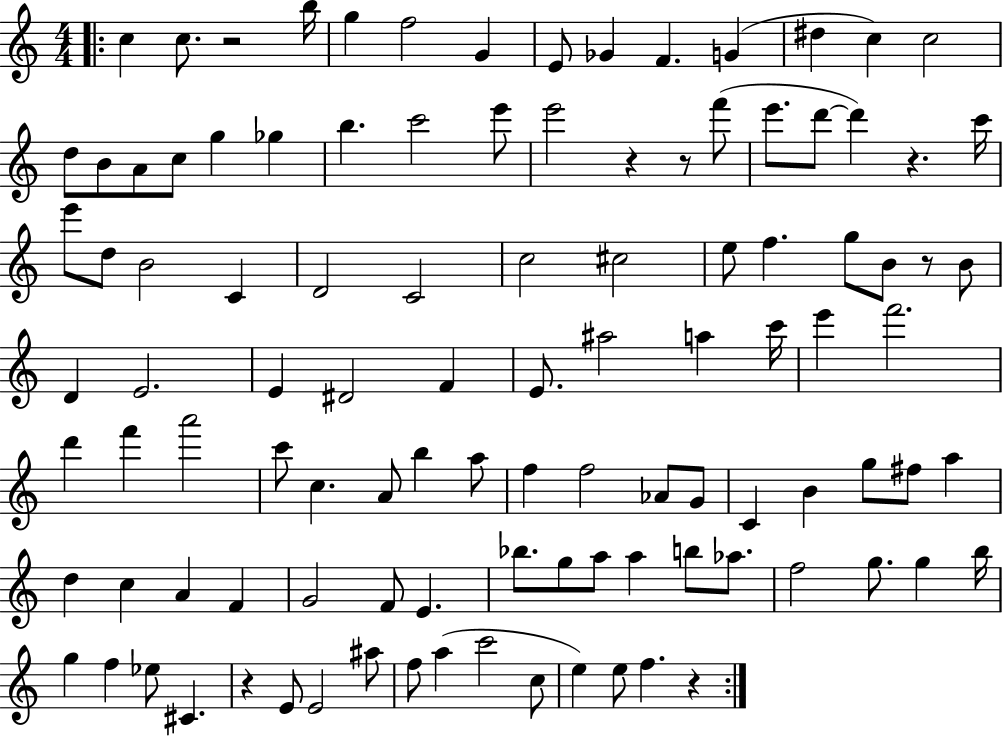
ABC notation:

X:1
T:
M:4/4
L:1/8
K:C
|: c2 c3/2 z4 b/2 | g2 f4 G2 | E _G2 F3 (=G2 | ^d2 c2) c4 |
d B A c g2 _g2 | b3 c'4 e' | e'4 z2 z (f' | e'3/2 d'- d'2) z3 c'/2 |
e' d B4 C2 | D4 C4 | c4 ^c4 | e f3 g B z B |
D2 E6 | E2 ^D4 F2 | E3/2 ^a4 =a2 c'/2 | e'2 f'6 |
d'2 f'2 a'4 | c' c3 A b2 a | f2 f4 _A G | C2 B2 g ^f a2 |
d2 c2 A2 F2 | G4 F E3 | _b3/2 g a a2 =b _a3/2 | f4 g3/2 g2 b/2 |
g2 f2 _e ^C3 | z2 E E4 ^a | f (a2 c'4 c | e2) e f3 z2 :|